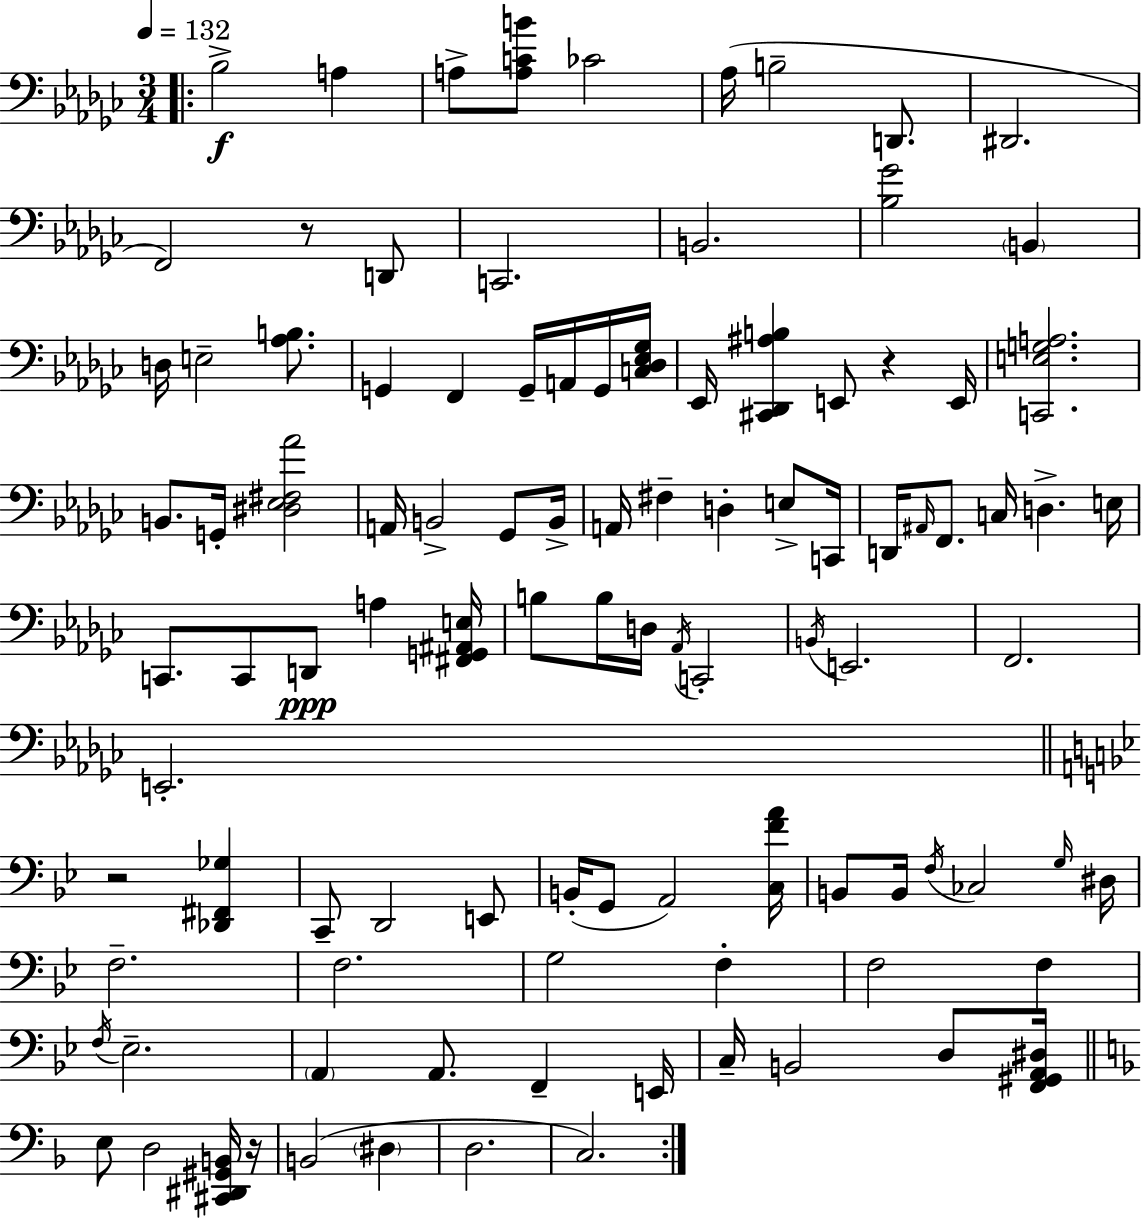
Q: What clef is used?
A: bass